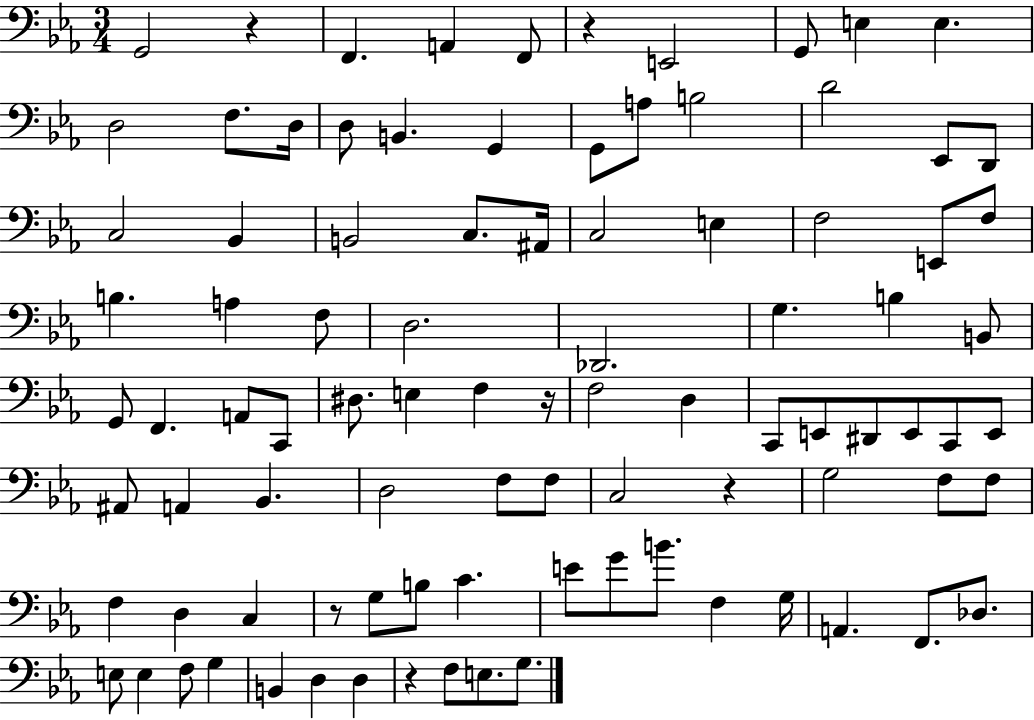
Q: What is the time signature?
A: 3/4